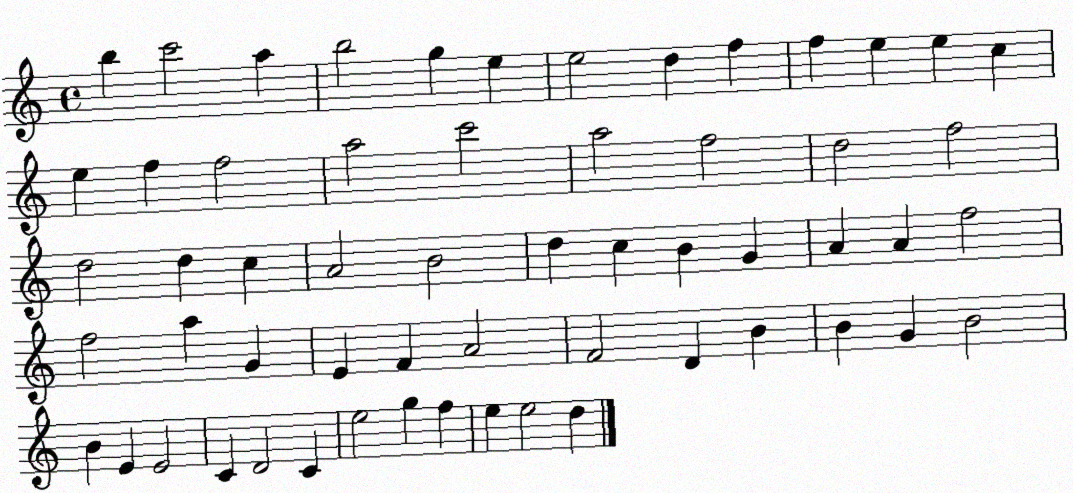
X:1
T:
M:C
L:1/8
K:C
b2 c'4 a2 | b4 g2 e2 | e4 d2 f2 | f2 e2 e2 c2 |
e2 f2 f4 | a4 c'4 | a4 f4 | d4 f4 |
d4 d2 c2 | A4 B4 | d2 c2 B2 G2 | A2 A2 f4 |
f4 a2 G2 | E2 F2 A4 | F4 D2 B2 | B2 G2 B4 |
B2 E2 E4 | C2 D4 C2 | e4 g2 f2 | e2 e4 d2 |]